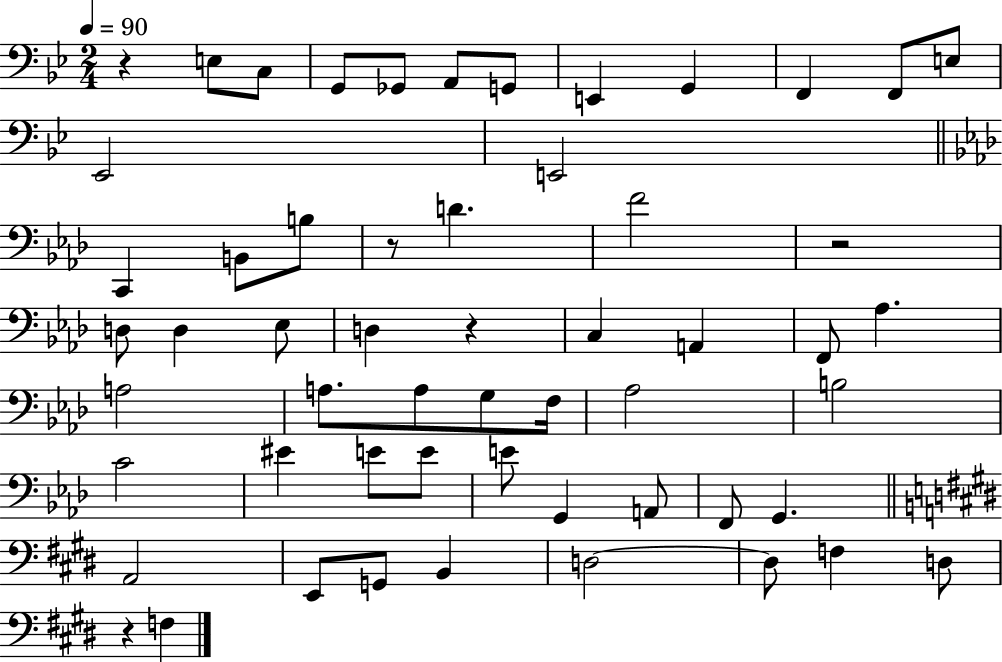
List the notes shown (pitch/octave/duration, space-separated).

R/q E3/e C3/e G2/e Gb2/e A2/e G2/e E2/q G2/q F2/q F2/e E3/e Eb2/h E2/h C2/q B2/e B3/e R/e D4/q. F4/h R/h D3/e D3/q Eb3/e D3/q R/q C3/q A2/q F2/e Ab3/q. A3/h A3/e. A3/e G3/e F3/s Ab3/h B3/h C4/h E#4/q E4/e E4/e E4/e G2/q A2/e F2/e G2/q. A2/h E2/e G2/e B2/q D3/h D3/e F3/q D3/e R/q F3/q